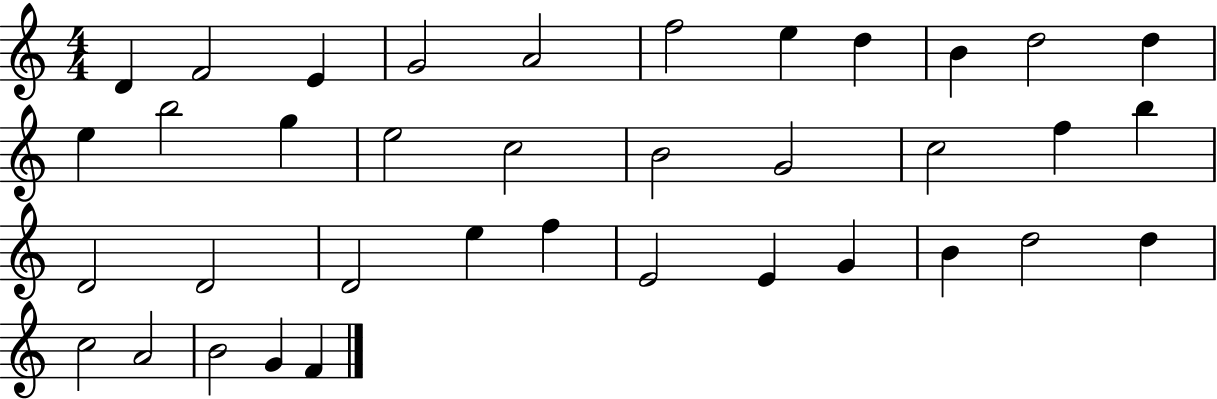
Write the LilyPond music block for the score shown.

{
  \clef treble
  \numericTimeSignature
  \time 4/4
  \key c \major
  d'4 f'2 e'4 | g'2 a'2 | f''2 e''4 d''4 | b'4 d''2 d''4 | \break e''4 b''2 g''4 | e''2 c''2 | b'2 g'2 | c''2 f''4 b''4 | \break d'2 d'2 | d'2 e''4 f''4 | e'2 e'4 g'4 | b'4 d''2 d''4 | \break c''2 a'2 | b'2 g'4 f'4 | \bar "|."
}